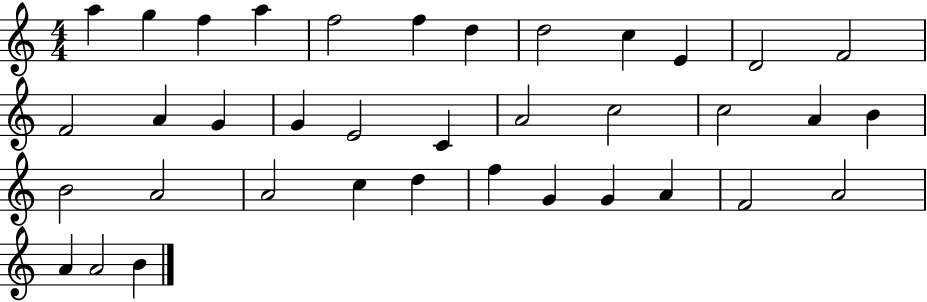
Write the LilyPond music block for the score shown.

{
  \clef treble
  \numericTimeSignature
  \time 4/4
  \key c \major
  a''4 g''4 f''4 a''4 | f''2 f''4 d''4 | d''2 c''4 e'4 | d'2 f'2 | \break f'2 a'4 g'4 | g'4 e'2 c'4 | a'2 c''2 | c''2 a'4 b'4 | \break b'2 a'2 | a'2 c''4 d''4 | f''4 g'4 g'4 a'4 | f'2 a'2 | \break a'4 a'2 b'4 | \bar "|."
}